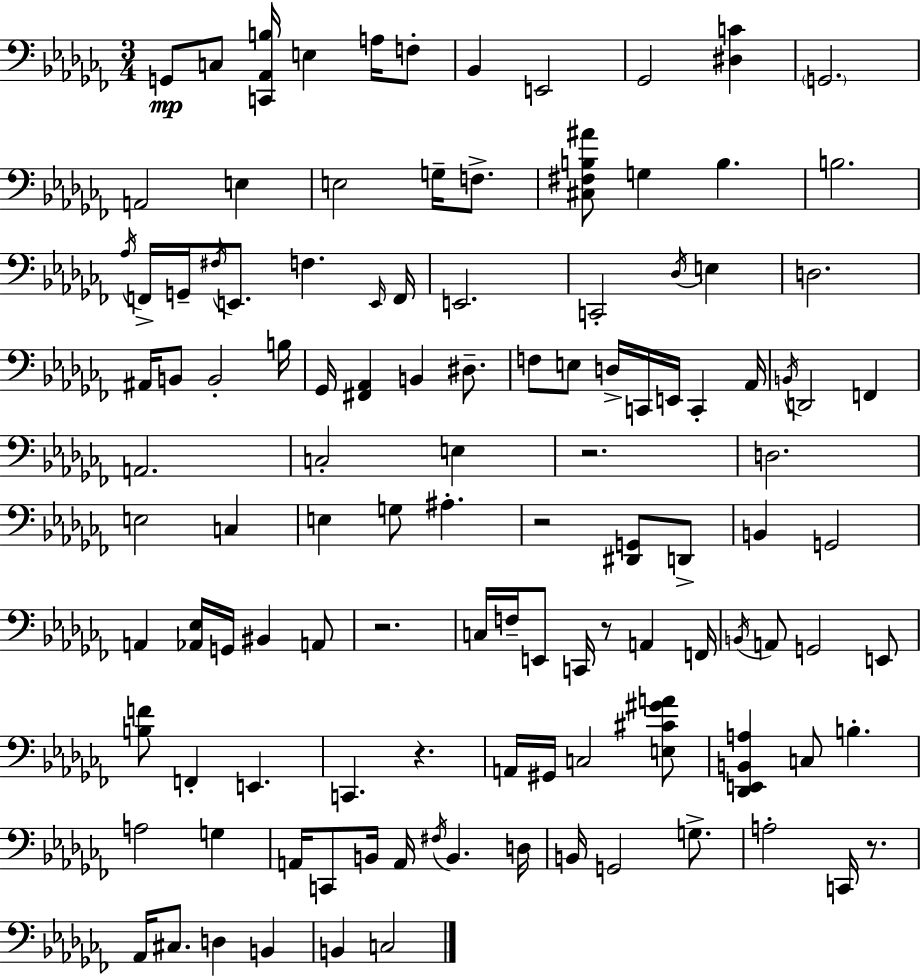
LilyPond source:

{
  \clef bass
  \numericTimeSignature
  \time 3/4
  \key aes \minor
  g,8\mp c8 <c, aes, b>16 e4 a16 f8-. | bes,4 e,2 | ges,2 <dis c'>4 | \parenthesize g,2. | \break a,2 e4 | e2 g16-- f8.-> | <cis fis b ais'>8 g4 b4. | b2. | \break \acciaccatura { aes16 } f,16-> g,16-- \acciaccatura { fis16 } e,8. f4. \grace { e,16 } f,16 | e,2. | c,2-. \acciaccatura { des16 } e4 | d2. | \break ais,16 b,8 b,2-. b16 | ges,16 <fis, aes,>4 b,4 dis8.-- | f8 e8 d16-> c,16 e,16 c,4-. aes,16 | \acciaccatura { b,16 } d,2 f,4 | \break a,2. | c2-. e4 | r2. | d2. | \break e2 c4 | e4 g8 ais4.-. | r2 <dis, g,>8 d,8-> | b,4 g,2 | \break a,4 <aes, ees>16 g,16 bis,4 a,8 | r2. | c16 f16-- e,8 c,16 r8 a,4 f,16 | \acciaccatura { b,16 } a,8 g,2 e,8 | \break <b f'>8 f,4-. e,4. | c,4. r4. | a,16 gis,16 c2 <e cis' gis' a'>8 | <des, e, b, a>4 c8 b4.-. | \break a2 g4 | a,16 c,8 b,16 a,16 \acciaccatura { fis16 } b,4. d16 | b,16 g,2 g8.-> | a2-. c,16 r8. | \break aes,16 cis8. d4 b,4 | b,4 c2 | \bar "|."
}